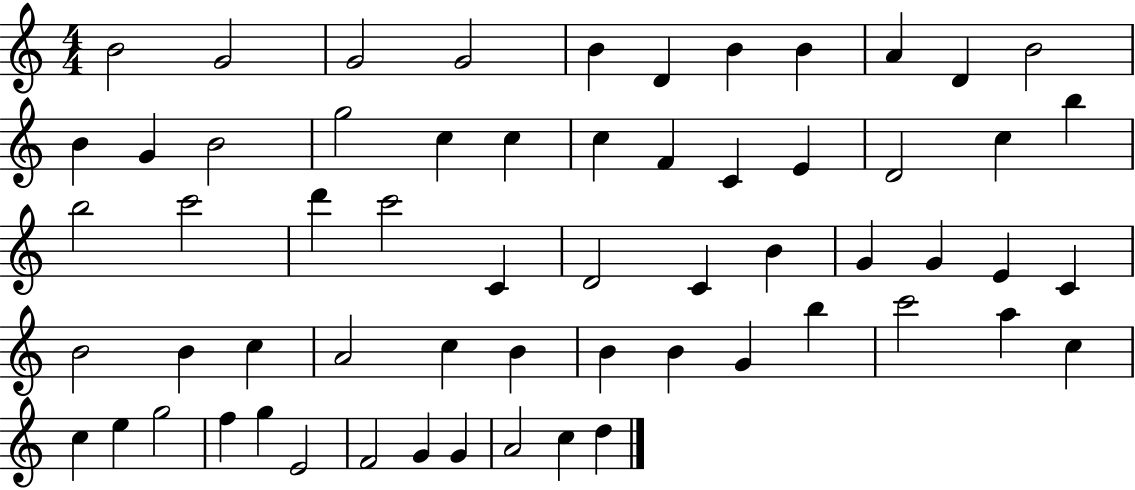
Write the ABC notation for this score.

X:1
T:
M:4/4
L:1/8
K:C
B4 G4 | G4 G4 | B2 D2 B2 B2 | A2 D2 B4 |
B2 G2 B4 | g4 c2 c2 | c2 F2 C2 E2 | D4 c2 b2 |
b4 c'4 | d'2 c'4 C2 | D4 C2 B2 | G2 G2 E2 C2 |
B4 B2 c2 | A4 c2 B2 | B2 B2 G2 b2 | c'4 a2 c2 |
c2 e2 g4 | f2 g2 E4 | F4 G2 G2 | A4 c2 d2 |]